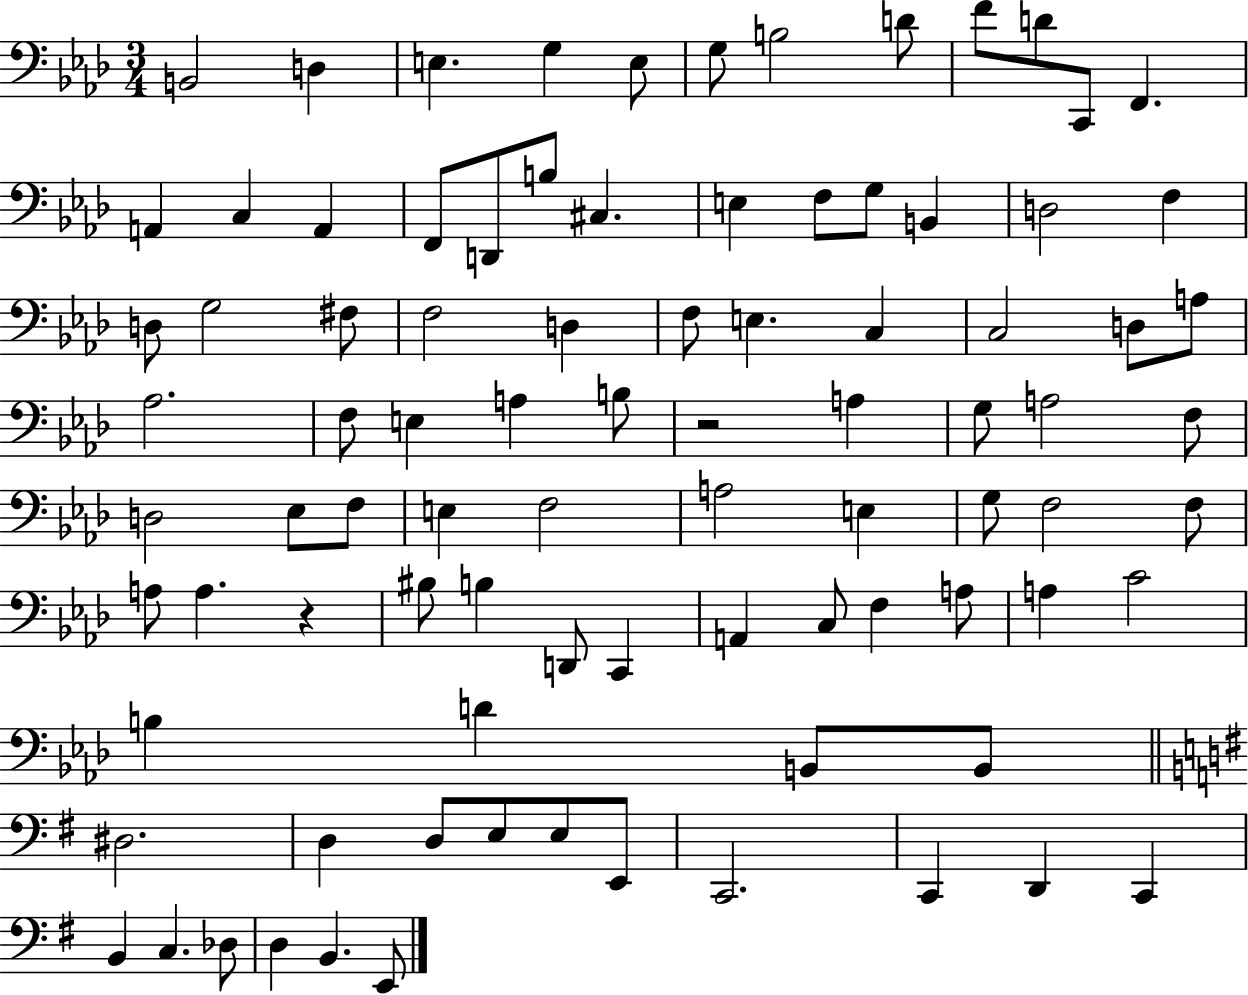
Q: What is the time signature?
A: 3/4